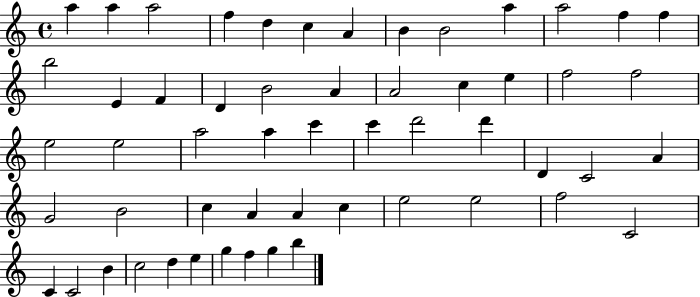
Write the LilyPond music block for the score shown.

{
  \clef treble
  \time 4/4
  \defaultTimeSignature
  \key c \major
  a''4 a''4 a''2 | f''4 d''4 c''4 a'4 | b'4 b'2 a''4 | a''2 f''4 f''4 | \break b''2 e'4 f'4 | d'4 b'2 a'4 | a'2 c''4 e''4 | f''2 f''2 | \break e''2 e''2 | a''2 a''4 c'''4 | c'''4 d'''2 d'''4 | d'4 c'2 a'4 | \break g'2 b'2 | c''4 a'4 a'4 c''4 | e''2 e''2 | f''2 c'2 | \break c'4 c'2 b'4 | c''2 d''4 e''4 | g''4 f''4 g''4 b''4 | \bar "|."
}